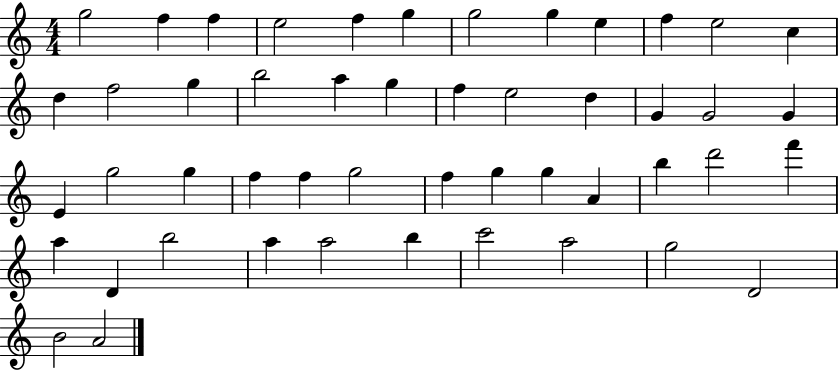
{
  \clef treble
  \numericTimeSignature
  \time 4/4
  \key c \major
  g''2 f''4 f''4 | e''2 f''4 g''4 | g''2 g''4 e''4 | f''4 e''2 c''4 | \break d''4 f''2 g''4 | b''2 a''4 g''4 | f''4 e''2 d''4 | g'4 g'2 g'4 | \break e'4 g''2 g''4 | f''4 f''4 g''2 | f''4 g''4 g''4 a'4 | b''4 d'''2 f'''4 | \break a''4 d'4 b''2 | a''4 a''2 b''4 | c'''2 a''2 | g''2 d'2 | \break b'2 a'2 | \bar "|."
}